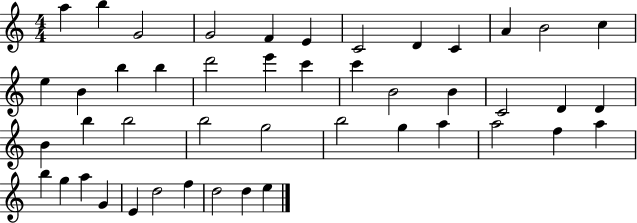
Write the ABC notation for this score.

X:1
T:
M:4/4
L:1/8
K:C
a2 b2 G4 | G4 F2 E2 | C4 D2 C2 | A2 B4 c2 |
e2 B2 b2 b2 | d'4 e'2 c'2 | c'2 B4 B2 | C4 D2 D2 |
B2 b2 b4 | b4 g4 | b4 g2 a2 | a4 f2 a2 |
b2 g2 a2 G2 | E2 d4 f2 | d4 d2 e2 |]